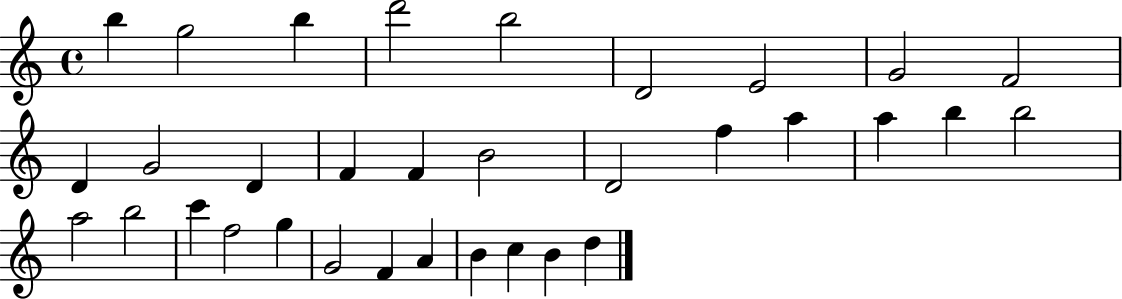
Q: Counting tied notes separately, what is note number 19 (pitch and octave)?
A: A5